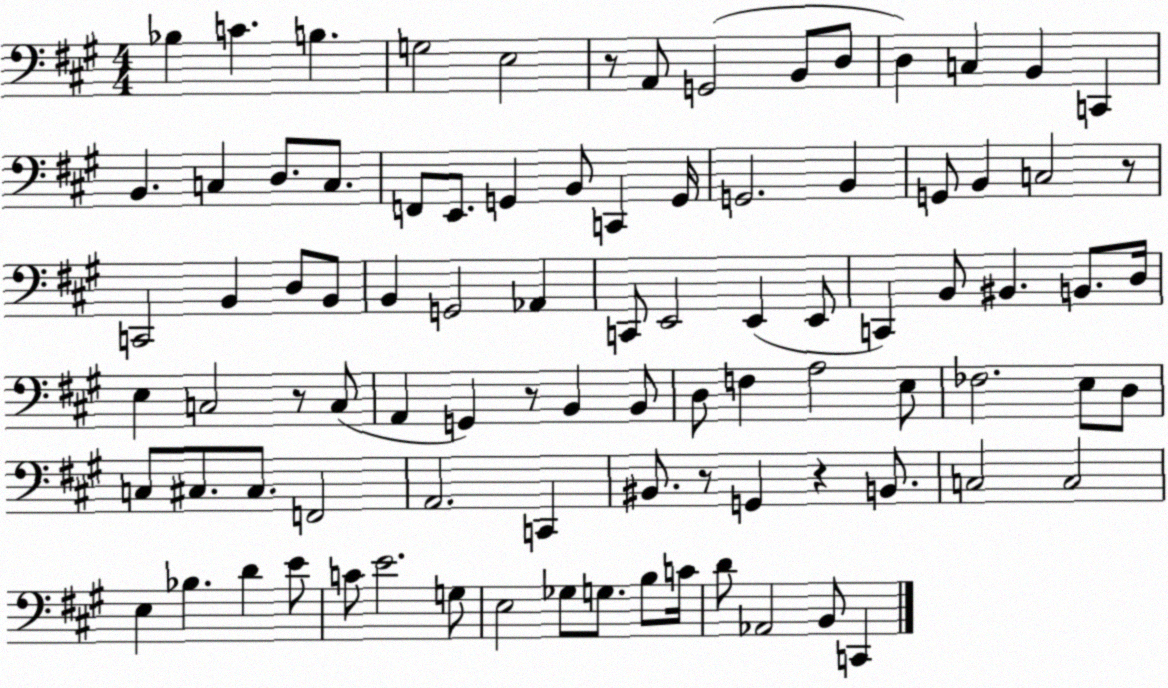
X:1
T:
M:4/4
L:1/8
K:A clef=bass
_B,2 =C3 =B,3 | =G,4 E,4 | z A,, (=G,,4 B,, D, | D,2) =C,2 B,,2 =C,,2 |
B,,3 =C,2 D,3/2 =C,3/2 | =F,, E,,3/2 =G,,2 B,, =C,,2 =G,,/2 | =G,,6 B,,2 | =G,, B,,2 =C,4 z |
=C,,4 B,,2 D, B,, | B,,2 =G,,4 _A,,2 | =C,, E,,4 (E,,2 E,, | =C,,2) B,, ^B,,3 =B,,3/2 D,/2 |
E,2 =C,4 z (=C, | A,,2 =G,,2) z B,,2 B,, | D, =F,2 A,4 E, | _F,6 E, D, |
=C, ^C,3/2 ^C,3/2 =F,,4 | A,,6 =C,,2 | ^B,,3/2 z =G,,2 z2 =B,,3/2 | =C,4 =C,4 |
E,2 _B,3 D2 E | =C E6 =G, | E,4 _G, =G,3/2 B, =C/2 | D _A,,4 B,, =C,,2 |]